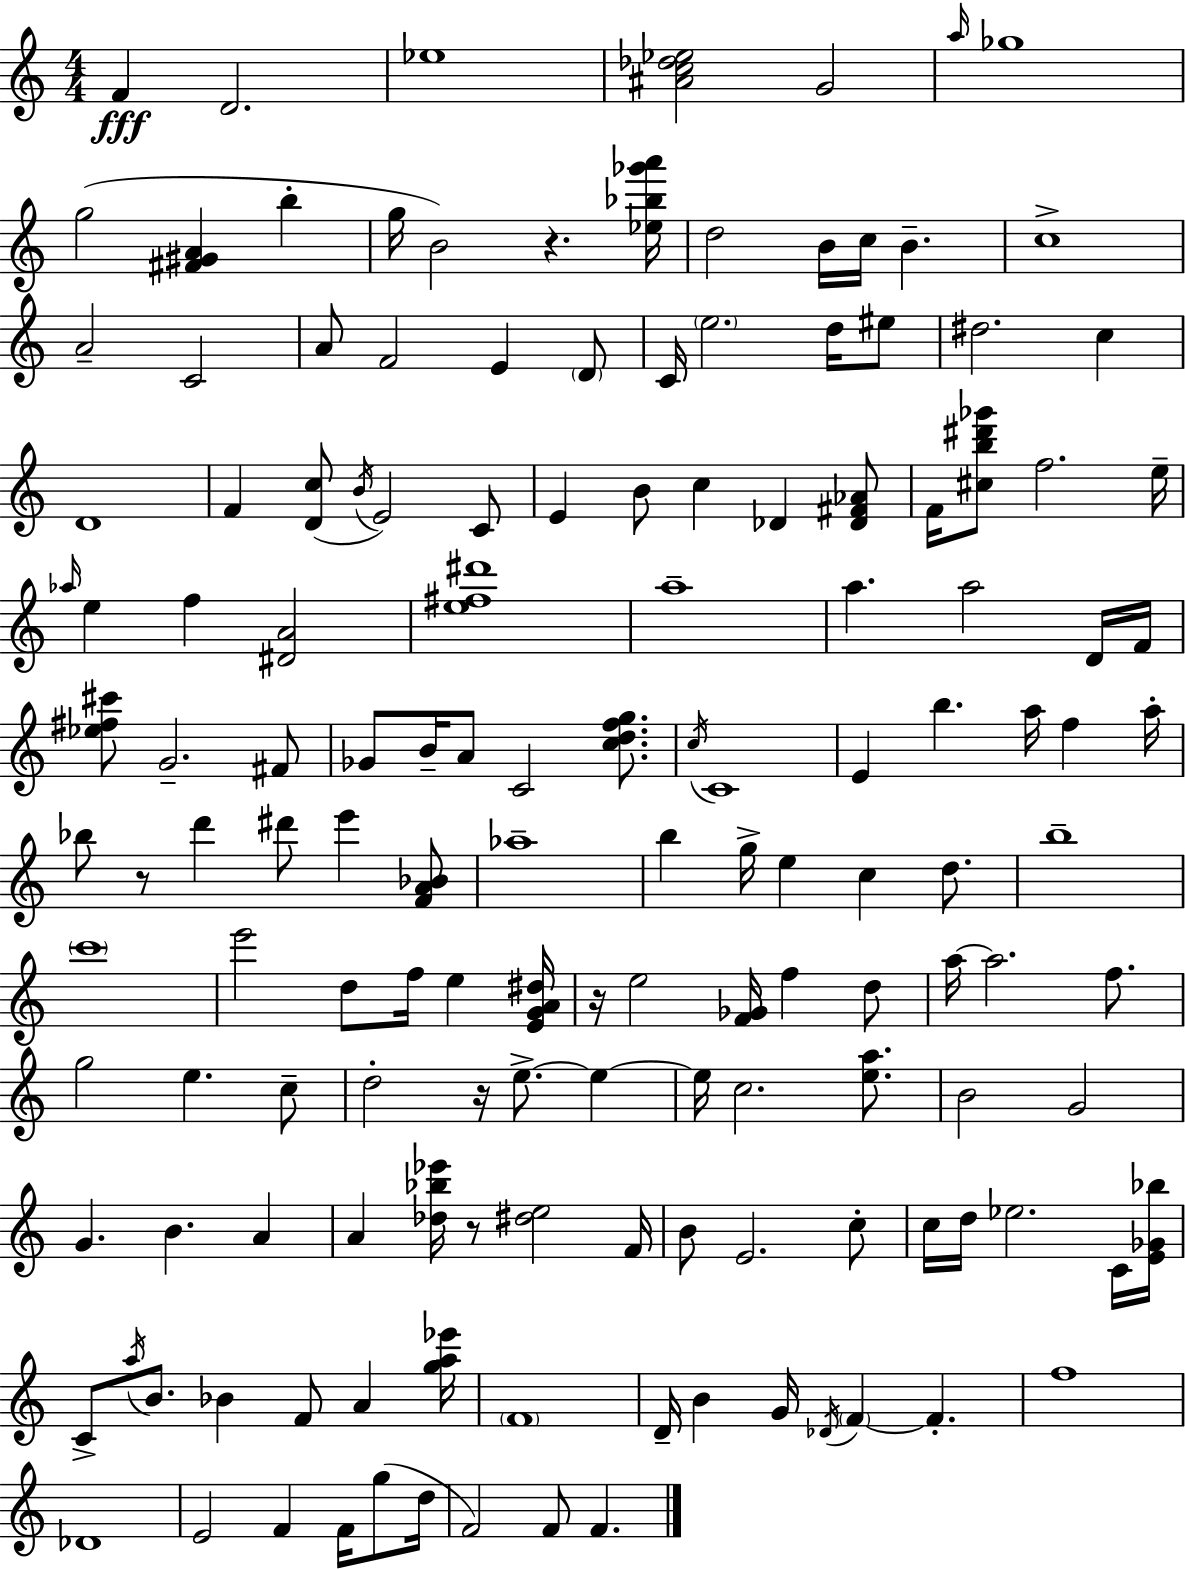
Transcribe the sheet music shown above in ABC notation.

X:1
T:
M:4/4
L:1/8
K:C
!fff!F2 D6 | _e8 | [^Ac_d_e]4 G4 | {a/2} _g8 |
(g4 [^F^GA]2 .b2 | g/2 B4) z3 [_e_b_g'a']/2 | d4 B/2 c/2 !tenuto!B3 | !accent!c8 |
!tenuto!A4 C4 | A F4 E2 D | C/2 e6 d/2 ^e | ^d6 c2 |
D8 | F2 ([Dc] {/B/2} E4) C | E2 B c2 _D2 [_D^F_A] | F/2 [^cb^d'_g'] f6 !tenuto!e/2 |
{_a/2} e2 f2 [^D=A]4 | [e^f^d']8 | !tenuto!a8 | a3 a4 D/2 F/2 |
[_e^f^c'] !tenuto!G6 ^F | _G !tenuto!B/2 A C4 [cdf=g]3/2 | {/c/2} C8 | E2 b3 a/2 f2 .a/2 |
_b z d'2 ^d' e'2 [FA_B] | !tenuto!_a8 | b2 !accent!g/2 e2 c2 d3/2 | !tenuto!b8 |
c'8 | e'4 d f/2 e2 [EGA^d]/2 | z/2 e4 [F_G]/2 f2 d | a/2- a6 f3/2 |
g4 e3 !tenuto!c | .d4 z/2 !accent!e3/2- e2- | e/2 c6 [ea]3/2 | B4 G4 |
G3 B3 A2 | A2 [_d_b_e']/2 z [^d=e]4 F/2 | B E6 .c | c/2 d/2 _e6 C/2 [=E_G_b]/2 |
!accent!C {/a/2} B3/2 _B2 F A2 [ga_e']/2 | F8 | !tenuto!D/2 B2 G/2 {/_D/2} F2- .F3 | f8 |
_D8 | E4 F2 F/2 (g d/2 | F4) F F3 |]